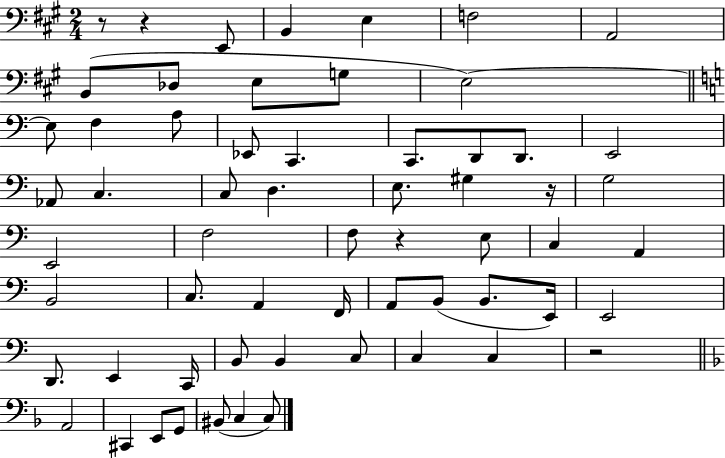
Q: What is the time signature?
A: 2/4